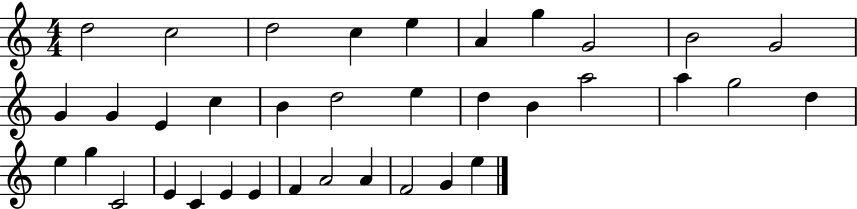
D5/h C5/h D5/h C5/q E5/q A4/q G5/q G4/h B4/h G4/h G4/q G4/q E4/q C5/q B4/q D5/h E5/q D5/q B4/q A5/h A5/q G5/h D5/q E5/q G5/q C4/h E4/q C4/q E4/q E4/q F4/q A4/h A4/q F4/h G4/q E5/q